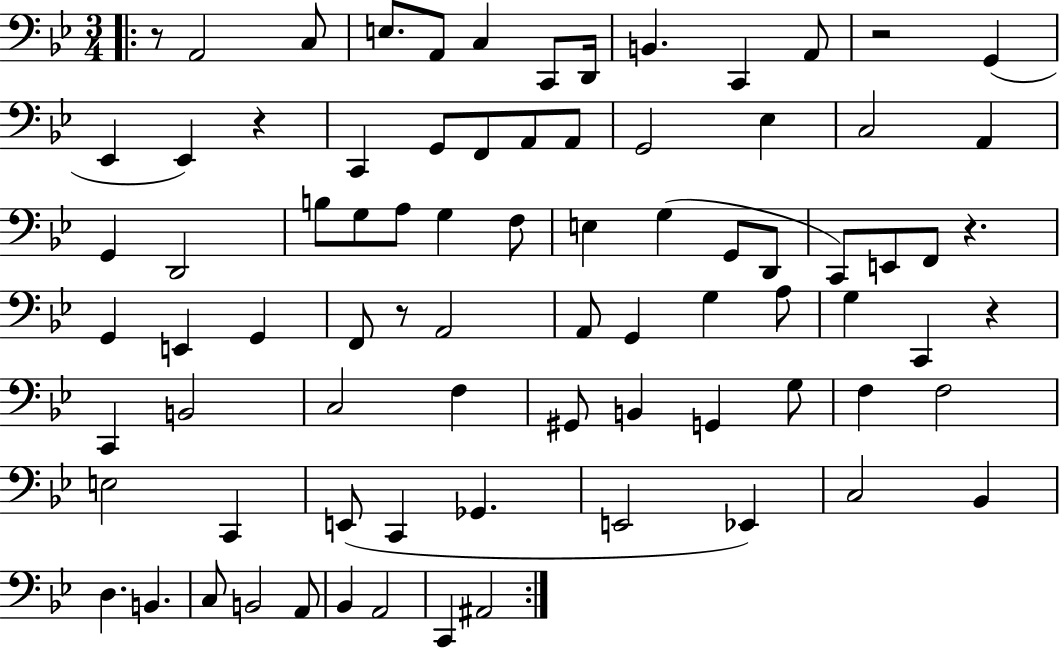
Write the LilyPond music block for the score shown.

{
  \clef bass
  \numericTimeSignature
  \time 3/4
  \key bes \major
  \repeat volta 2 { \bar ".|:" r8 a,2 c8 | e8. a,8 c4 c,8 d,16 | b,4. c,4 a,8 | r2 g,4( | \break ees,4 ees,4) r4 | c,4 g,8 f,8 a,8 a,8 | g,2 ees4 | c2 a,4 | \break g,4 d,2 | b8 g8 a8 g4 f8 | e4 g4( g,8 d,8 | c,8) e,8 f,8 r4. | \break g,4 e,4 g,4 | f,8 r8 a,2 | a,8 g,4 g4 a8 | g4 c,4 r4 | \break c,4 b,2 | c2 f4 | gis,8 b,4 g,4 g8 | f4 f2 | \break e2 c,4 | e,8( c,4 ges,4. | e,2 ees,4) | c2 bes,4 | \break d4. b,4. | c8 b,2 a,8 | bes,4 a,2 | c,4 ais,2 | \break }
}